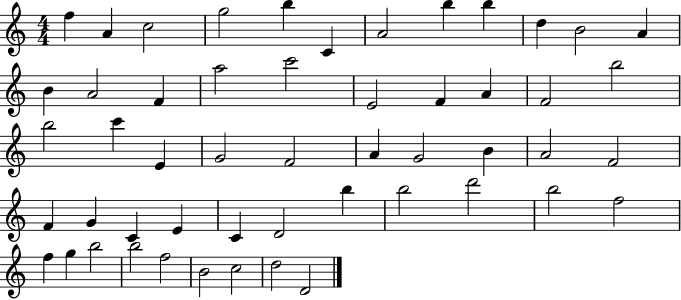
X:1
T:
M:4/4
L:1/8
K:C
f2 A2 c4 | g4 b2 C2 | A4 b2 b2 | d2 B4 A2 |
B2 A4 F2 | a4 c'4 | E4 F2 A2 | F4 b4 |
b4 c'2 E2 | G4 F4 | A2 G4 B2 | A4 F4 |
F2 G2 C2 E2 | C2 D4 b2 | b4 d'4 | b4 f4 |
f2 g2 b4 | b4 f4 | B4 c4 | d4 D4 |]